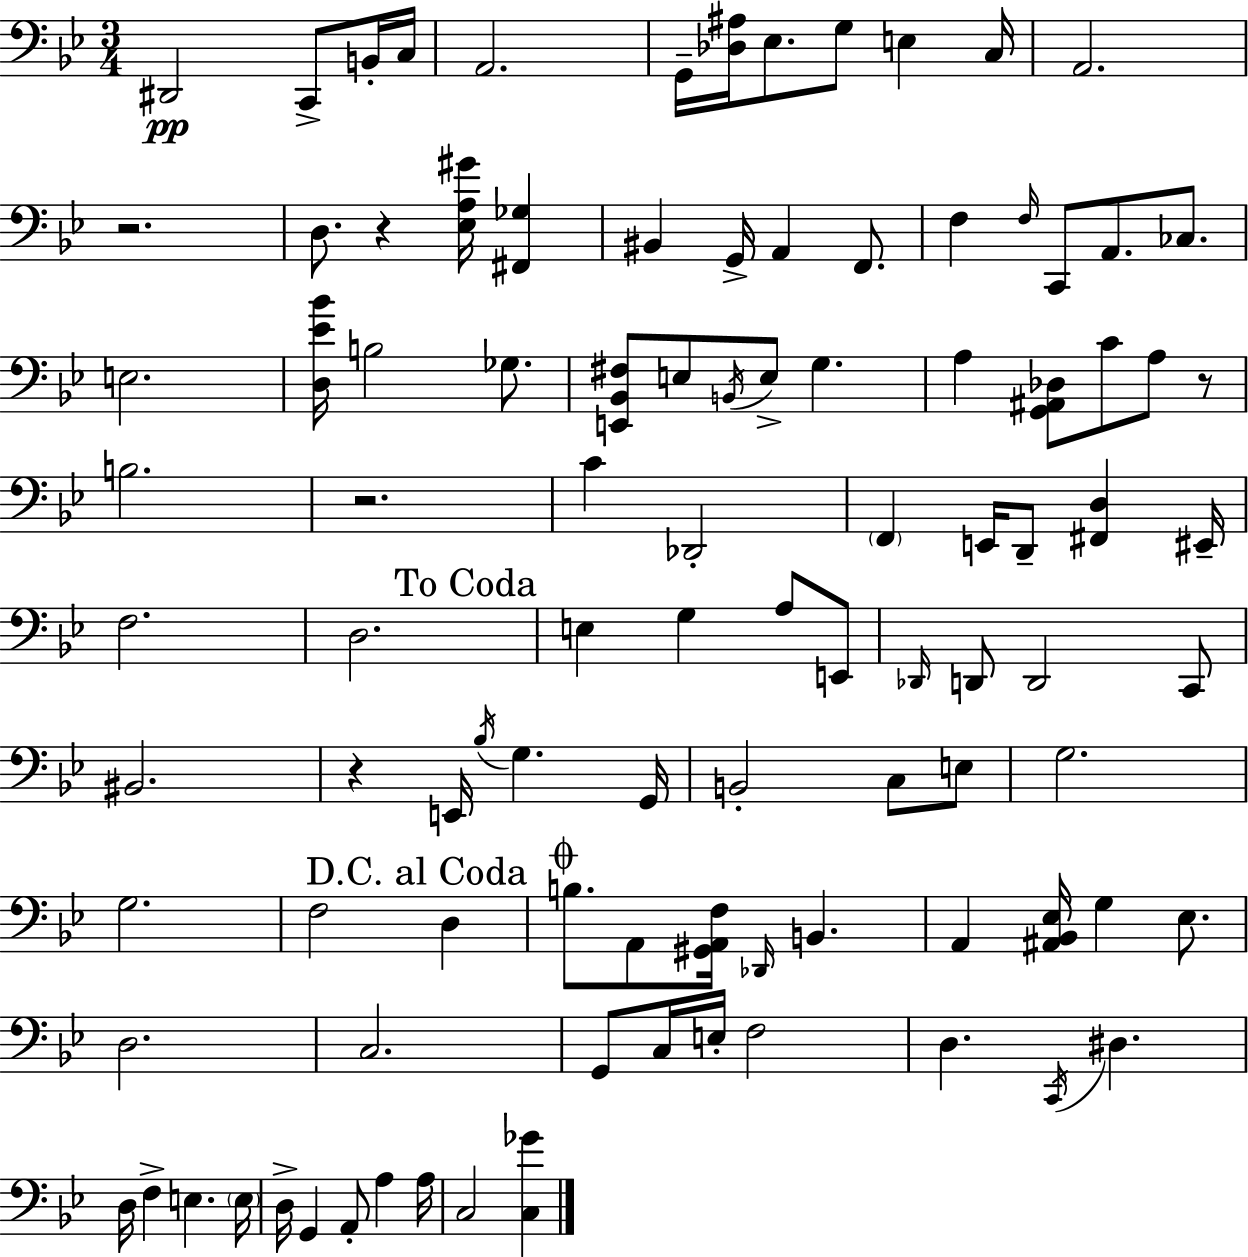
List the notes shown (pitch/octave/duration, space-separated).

D#2/h C2/e B2/s C3/s A2/h. G2/s [Db3,A#3]/s Eb3/e. G3/e E3/q C3/s A2/h. R/h. D3/e. R/q [Eb3,A3,G#4]/s [F#2,Gb3]/q B#2/q G2/s A2/q F2/e. F3/q {F3/s} C2/e A2/e. Cb3/e. E3/h. [D3,Eb4,Bb4]/s B3/h Gb3/e. [E2,Bb2,F#3]/e E3/e {B2/s} E3/e G3/q. A3/q [G2,A#2,Db3]/e C4/e A3/e R/e B3/h. R/h. C4/q Db2/h F2/q E2/s D2/e [F#2,D3]/q E#2/s F3/h. D3/h. E3/q G3/q A3/e E2/e {Db2/s} D2/e D2/h C2/e B#2/h. R/q E2/s {Bb3/s} G3/q. G2/s B2/h C3/e E3/e G3/h. G3/h. F3/h D3/q B3/e. A2/e [G#2,A2,F3]/s {Db2/s} B2/q. A2/q [A#2,Bb2,Eb3]/s G3/q Eb3/e. D3/h. C3/h. G2/e C3/s E3/s F3/h D3/q. {C2/s} D#3/q. D3/s F3/q E3/q. E3/s D3/s G2/q A2/e A3/q A3/s C3/h [C3,Gb4]/q